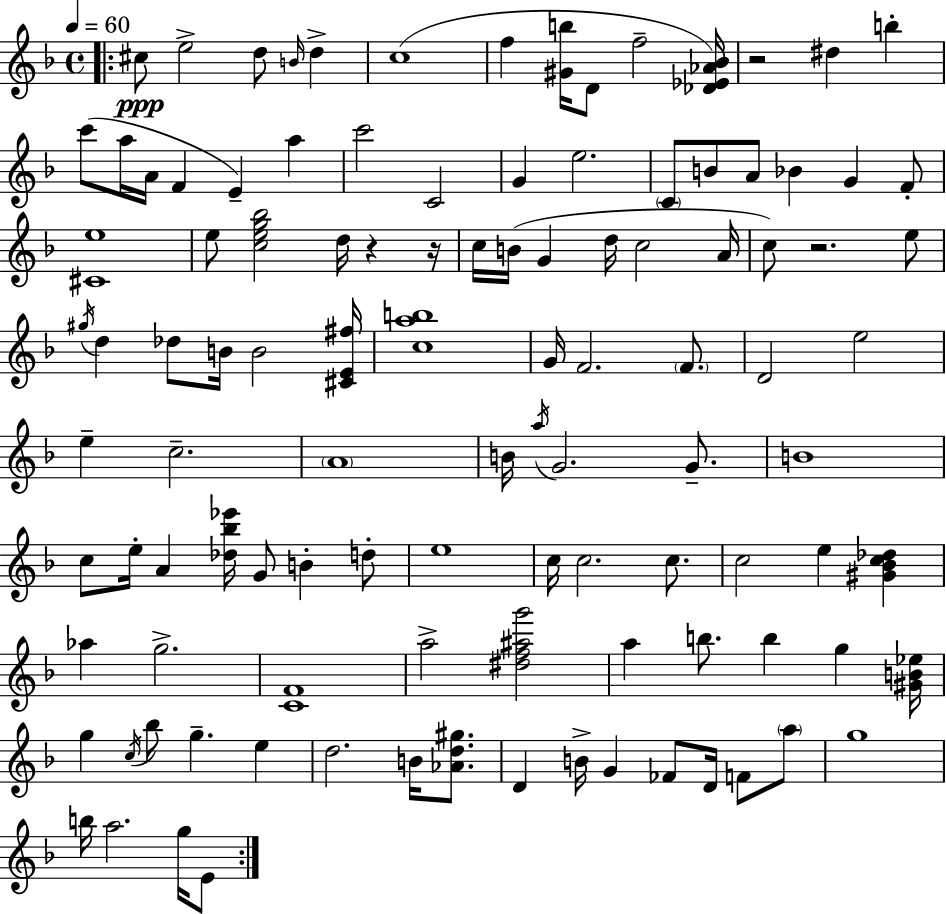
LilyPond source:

{
  \clef treble
  \time 4/4
  \defaultTimeSignature
  \key f \major
  \tempo 4 = 60
  \repeat volta 2 { \bar ".|:" cis''8\ppp e''2-> d''8 \grace { b'16 } d''4-> | c''1( | f''4 <gis' b''>16 d'8 f''2-- <des' ees' aes' bes'>16) | r2 dis''4 b''4-. | \break c'''8( a''16 a'16 f'4 e'4--) a''4 | c'''2 c'2 | g'4 e''2. | \parenthesize c'8 b'8 a'8 bes'4 g'4 f'8-. | \break <cis' e''>1 | e''8 <c'' e'' g'' bes''>2 d''16 r4 r16 | c''16 b'16( g'4 d''16 c''2 a'16 | c''8) r2. e''8 | \break \acciaccatura { gis''16 } d''4 des''8 b'16 b'2 <cis' e' fis''>16 | <c'' a'' b''>1 | g'16 f'2. \parenthesize f'8. | d'2 e''2 | \break e''4-- c''2.-- | \parenthesize a'1 | b'16 \acciaccatura { a''16 } g'2. g'8.-- | b'1 | \break c''8 e''16-. a'4 <des'' bes'' ees'''>16 g'8 b'4-. d''8-. | e''1 | c''16 c''2. c''8. | c''2 e''4 <gis' bes' c'' des''>4 | \break aes''4 g''2.-> | <c' f'>1 | a''2-> <dis'' f'' ais'' g'''>2 | a''4 b''8. b''4 g''4 <gis' b' ees''>16 | \break g''4 \acciaccatura { c''16 } bes''8 g''4.-- e''4 | d''2. b'16 <aes' d'' gis''>8. | d'4 b'16-> g'4 fes'8 d'16 f'8 \parenthesize a''8 | g''1 | \break b''16 a''2. g''16 e'8 | }
}